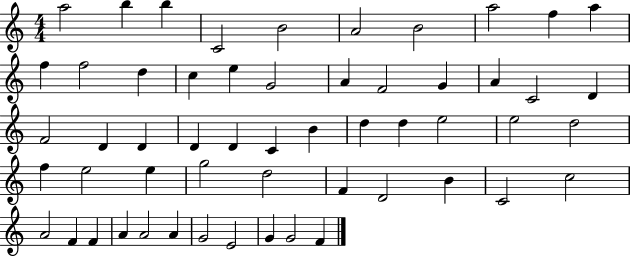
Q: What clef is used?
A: treble